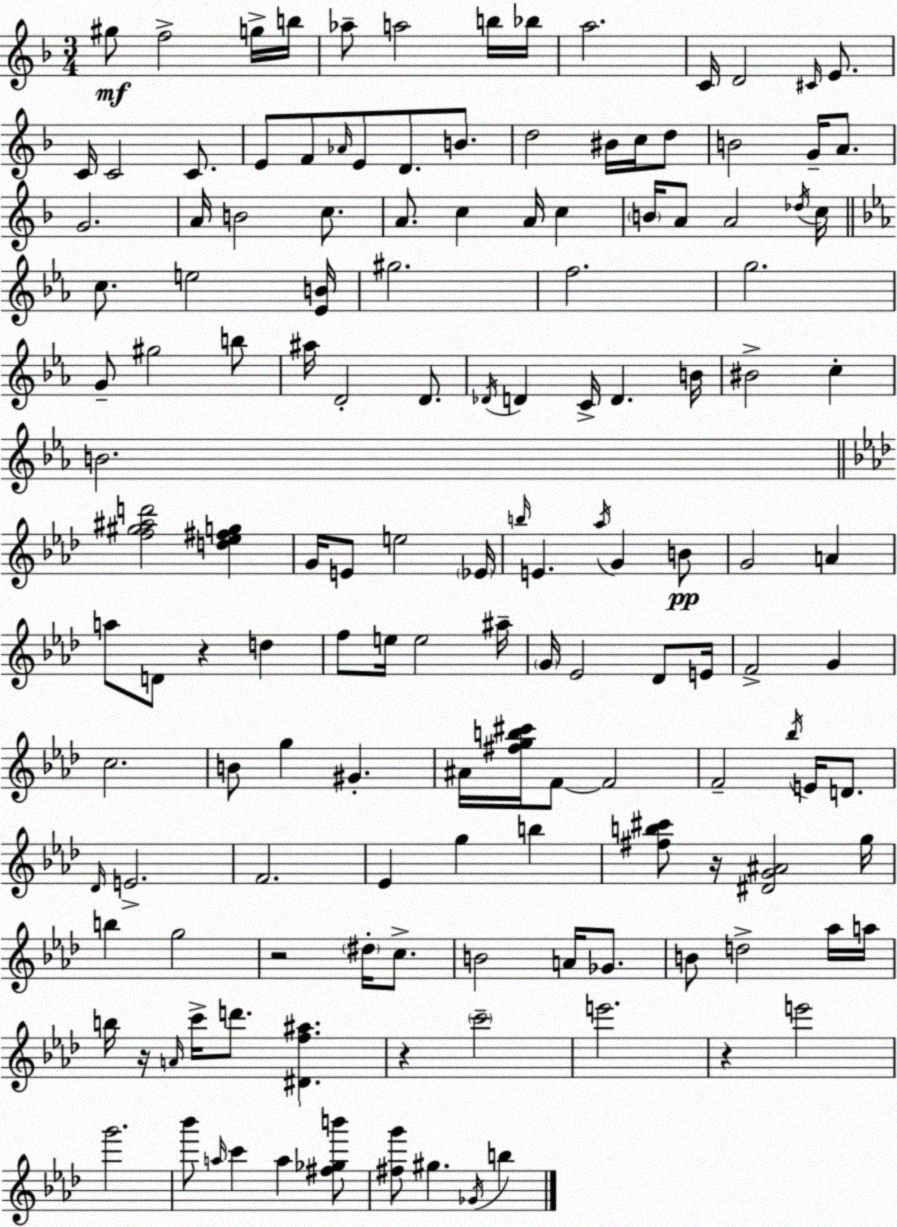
X:1
T:
M:3/4
L:1/8
K:Dm
!mf!^g !accent!f4 !accent!=g/2 =b/2 | !tenuto!_a =a4 =b/2 _b/2 | a6 | C/2 D4 {^C/2} E3/2 |
C/2 C4 C3/2 | E F {_A/2} E D3/2 =B3/2 | d4 ^B/2 c/2 d | =B4 !tenuto!G/2 A3/2 |
G6 | A/2 =B4 c3/2 | A3/2 c2 A/2 c2 | =B/2 A A4 {/_d/2} c/2 ||
K:Cm
c3/2 =e4 [_E=B]/2 | ^g6 | f6 | g6 |
!tenuto!G ^g4 =b | ^a/2 .D4 D3/2 | {/_D/2} =D2 !accent!C/2 =D3 =B/2 | !accent!^B4 .c2 |
=B6 ||
K:Fm
[f^g^a=d']4 [=de^f=g]2 | G/2 =E =e4 _E/2 | {=b/2} =E3 {/a/2} G2 !pp!=B | G4 =A2 |
=a =D z2 =d2 | f =e/2 =e4 !tenuto!^a/2 | G/2 E4 D =E/2 | !accent!F4 G2 |
c6 | =B g2 .^G3 | ^A/2 [^fg=b^c']/2 =F- =F4 | !tenuto!F4 {/b/2} =E/2 =D3/2 |
{D/2} !accent!=E6 | F6 | E2 g2 =b2 | [^f=b^c'] z/2 [^DG^A]4 g/2 |
=b2 g4 | z4 .^d/2 !accent!c3/2 | =B4 =A/2 _G3/2 | =B !accent!=d4 a/2 =a/2 |
=b/2 z/2 {=A/2} !accent!c'/2 =d'3/2 [^Df^a]3 | z2 !tenuto!c'4 | =e'6 | z2 =e'4 |
g'6 | b' {=a/2} c'2 =a2 [^f_g=b'] | [^fg'] ^g3 {/_G/2} =b2 |]